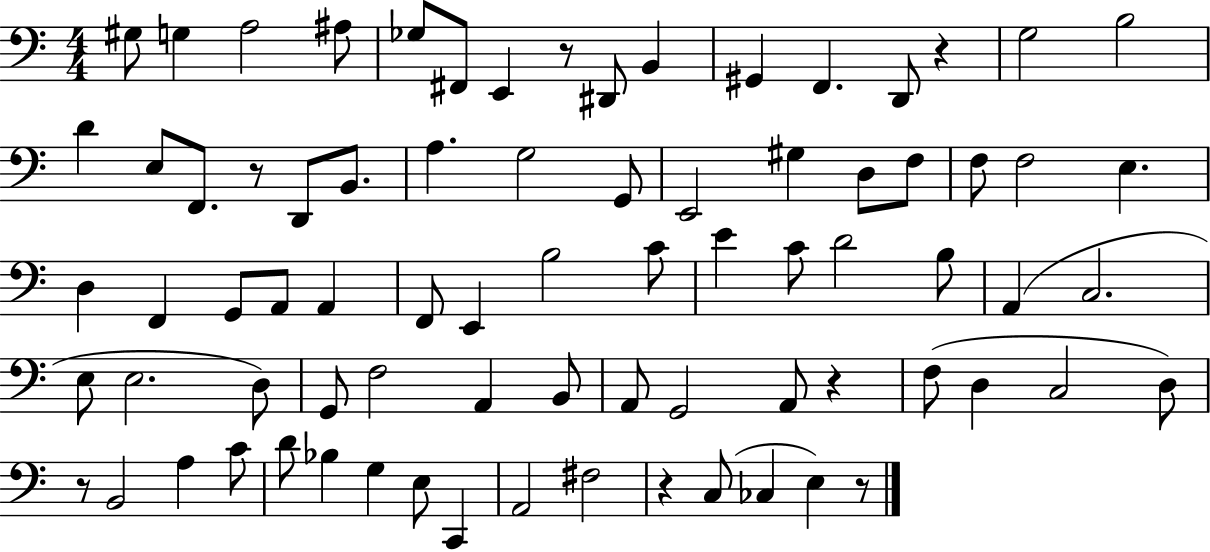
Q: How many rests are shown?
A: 7